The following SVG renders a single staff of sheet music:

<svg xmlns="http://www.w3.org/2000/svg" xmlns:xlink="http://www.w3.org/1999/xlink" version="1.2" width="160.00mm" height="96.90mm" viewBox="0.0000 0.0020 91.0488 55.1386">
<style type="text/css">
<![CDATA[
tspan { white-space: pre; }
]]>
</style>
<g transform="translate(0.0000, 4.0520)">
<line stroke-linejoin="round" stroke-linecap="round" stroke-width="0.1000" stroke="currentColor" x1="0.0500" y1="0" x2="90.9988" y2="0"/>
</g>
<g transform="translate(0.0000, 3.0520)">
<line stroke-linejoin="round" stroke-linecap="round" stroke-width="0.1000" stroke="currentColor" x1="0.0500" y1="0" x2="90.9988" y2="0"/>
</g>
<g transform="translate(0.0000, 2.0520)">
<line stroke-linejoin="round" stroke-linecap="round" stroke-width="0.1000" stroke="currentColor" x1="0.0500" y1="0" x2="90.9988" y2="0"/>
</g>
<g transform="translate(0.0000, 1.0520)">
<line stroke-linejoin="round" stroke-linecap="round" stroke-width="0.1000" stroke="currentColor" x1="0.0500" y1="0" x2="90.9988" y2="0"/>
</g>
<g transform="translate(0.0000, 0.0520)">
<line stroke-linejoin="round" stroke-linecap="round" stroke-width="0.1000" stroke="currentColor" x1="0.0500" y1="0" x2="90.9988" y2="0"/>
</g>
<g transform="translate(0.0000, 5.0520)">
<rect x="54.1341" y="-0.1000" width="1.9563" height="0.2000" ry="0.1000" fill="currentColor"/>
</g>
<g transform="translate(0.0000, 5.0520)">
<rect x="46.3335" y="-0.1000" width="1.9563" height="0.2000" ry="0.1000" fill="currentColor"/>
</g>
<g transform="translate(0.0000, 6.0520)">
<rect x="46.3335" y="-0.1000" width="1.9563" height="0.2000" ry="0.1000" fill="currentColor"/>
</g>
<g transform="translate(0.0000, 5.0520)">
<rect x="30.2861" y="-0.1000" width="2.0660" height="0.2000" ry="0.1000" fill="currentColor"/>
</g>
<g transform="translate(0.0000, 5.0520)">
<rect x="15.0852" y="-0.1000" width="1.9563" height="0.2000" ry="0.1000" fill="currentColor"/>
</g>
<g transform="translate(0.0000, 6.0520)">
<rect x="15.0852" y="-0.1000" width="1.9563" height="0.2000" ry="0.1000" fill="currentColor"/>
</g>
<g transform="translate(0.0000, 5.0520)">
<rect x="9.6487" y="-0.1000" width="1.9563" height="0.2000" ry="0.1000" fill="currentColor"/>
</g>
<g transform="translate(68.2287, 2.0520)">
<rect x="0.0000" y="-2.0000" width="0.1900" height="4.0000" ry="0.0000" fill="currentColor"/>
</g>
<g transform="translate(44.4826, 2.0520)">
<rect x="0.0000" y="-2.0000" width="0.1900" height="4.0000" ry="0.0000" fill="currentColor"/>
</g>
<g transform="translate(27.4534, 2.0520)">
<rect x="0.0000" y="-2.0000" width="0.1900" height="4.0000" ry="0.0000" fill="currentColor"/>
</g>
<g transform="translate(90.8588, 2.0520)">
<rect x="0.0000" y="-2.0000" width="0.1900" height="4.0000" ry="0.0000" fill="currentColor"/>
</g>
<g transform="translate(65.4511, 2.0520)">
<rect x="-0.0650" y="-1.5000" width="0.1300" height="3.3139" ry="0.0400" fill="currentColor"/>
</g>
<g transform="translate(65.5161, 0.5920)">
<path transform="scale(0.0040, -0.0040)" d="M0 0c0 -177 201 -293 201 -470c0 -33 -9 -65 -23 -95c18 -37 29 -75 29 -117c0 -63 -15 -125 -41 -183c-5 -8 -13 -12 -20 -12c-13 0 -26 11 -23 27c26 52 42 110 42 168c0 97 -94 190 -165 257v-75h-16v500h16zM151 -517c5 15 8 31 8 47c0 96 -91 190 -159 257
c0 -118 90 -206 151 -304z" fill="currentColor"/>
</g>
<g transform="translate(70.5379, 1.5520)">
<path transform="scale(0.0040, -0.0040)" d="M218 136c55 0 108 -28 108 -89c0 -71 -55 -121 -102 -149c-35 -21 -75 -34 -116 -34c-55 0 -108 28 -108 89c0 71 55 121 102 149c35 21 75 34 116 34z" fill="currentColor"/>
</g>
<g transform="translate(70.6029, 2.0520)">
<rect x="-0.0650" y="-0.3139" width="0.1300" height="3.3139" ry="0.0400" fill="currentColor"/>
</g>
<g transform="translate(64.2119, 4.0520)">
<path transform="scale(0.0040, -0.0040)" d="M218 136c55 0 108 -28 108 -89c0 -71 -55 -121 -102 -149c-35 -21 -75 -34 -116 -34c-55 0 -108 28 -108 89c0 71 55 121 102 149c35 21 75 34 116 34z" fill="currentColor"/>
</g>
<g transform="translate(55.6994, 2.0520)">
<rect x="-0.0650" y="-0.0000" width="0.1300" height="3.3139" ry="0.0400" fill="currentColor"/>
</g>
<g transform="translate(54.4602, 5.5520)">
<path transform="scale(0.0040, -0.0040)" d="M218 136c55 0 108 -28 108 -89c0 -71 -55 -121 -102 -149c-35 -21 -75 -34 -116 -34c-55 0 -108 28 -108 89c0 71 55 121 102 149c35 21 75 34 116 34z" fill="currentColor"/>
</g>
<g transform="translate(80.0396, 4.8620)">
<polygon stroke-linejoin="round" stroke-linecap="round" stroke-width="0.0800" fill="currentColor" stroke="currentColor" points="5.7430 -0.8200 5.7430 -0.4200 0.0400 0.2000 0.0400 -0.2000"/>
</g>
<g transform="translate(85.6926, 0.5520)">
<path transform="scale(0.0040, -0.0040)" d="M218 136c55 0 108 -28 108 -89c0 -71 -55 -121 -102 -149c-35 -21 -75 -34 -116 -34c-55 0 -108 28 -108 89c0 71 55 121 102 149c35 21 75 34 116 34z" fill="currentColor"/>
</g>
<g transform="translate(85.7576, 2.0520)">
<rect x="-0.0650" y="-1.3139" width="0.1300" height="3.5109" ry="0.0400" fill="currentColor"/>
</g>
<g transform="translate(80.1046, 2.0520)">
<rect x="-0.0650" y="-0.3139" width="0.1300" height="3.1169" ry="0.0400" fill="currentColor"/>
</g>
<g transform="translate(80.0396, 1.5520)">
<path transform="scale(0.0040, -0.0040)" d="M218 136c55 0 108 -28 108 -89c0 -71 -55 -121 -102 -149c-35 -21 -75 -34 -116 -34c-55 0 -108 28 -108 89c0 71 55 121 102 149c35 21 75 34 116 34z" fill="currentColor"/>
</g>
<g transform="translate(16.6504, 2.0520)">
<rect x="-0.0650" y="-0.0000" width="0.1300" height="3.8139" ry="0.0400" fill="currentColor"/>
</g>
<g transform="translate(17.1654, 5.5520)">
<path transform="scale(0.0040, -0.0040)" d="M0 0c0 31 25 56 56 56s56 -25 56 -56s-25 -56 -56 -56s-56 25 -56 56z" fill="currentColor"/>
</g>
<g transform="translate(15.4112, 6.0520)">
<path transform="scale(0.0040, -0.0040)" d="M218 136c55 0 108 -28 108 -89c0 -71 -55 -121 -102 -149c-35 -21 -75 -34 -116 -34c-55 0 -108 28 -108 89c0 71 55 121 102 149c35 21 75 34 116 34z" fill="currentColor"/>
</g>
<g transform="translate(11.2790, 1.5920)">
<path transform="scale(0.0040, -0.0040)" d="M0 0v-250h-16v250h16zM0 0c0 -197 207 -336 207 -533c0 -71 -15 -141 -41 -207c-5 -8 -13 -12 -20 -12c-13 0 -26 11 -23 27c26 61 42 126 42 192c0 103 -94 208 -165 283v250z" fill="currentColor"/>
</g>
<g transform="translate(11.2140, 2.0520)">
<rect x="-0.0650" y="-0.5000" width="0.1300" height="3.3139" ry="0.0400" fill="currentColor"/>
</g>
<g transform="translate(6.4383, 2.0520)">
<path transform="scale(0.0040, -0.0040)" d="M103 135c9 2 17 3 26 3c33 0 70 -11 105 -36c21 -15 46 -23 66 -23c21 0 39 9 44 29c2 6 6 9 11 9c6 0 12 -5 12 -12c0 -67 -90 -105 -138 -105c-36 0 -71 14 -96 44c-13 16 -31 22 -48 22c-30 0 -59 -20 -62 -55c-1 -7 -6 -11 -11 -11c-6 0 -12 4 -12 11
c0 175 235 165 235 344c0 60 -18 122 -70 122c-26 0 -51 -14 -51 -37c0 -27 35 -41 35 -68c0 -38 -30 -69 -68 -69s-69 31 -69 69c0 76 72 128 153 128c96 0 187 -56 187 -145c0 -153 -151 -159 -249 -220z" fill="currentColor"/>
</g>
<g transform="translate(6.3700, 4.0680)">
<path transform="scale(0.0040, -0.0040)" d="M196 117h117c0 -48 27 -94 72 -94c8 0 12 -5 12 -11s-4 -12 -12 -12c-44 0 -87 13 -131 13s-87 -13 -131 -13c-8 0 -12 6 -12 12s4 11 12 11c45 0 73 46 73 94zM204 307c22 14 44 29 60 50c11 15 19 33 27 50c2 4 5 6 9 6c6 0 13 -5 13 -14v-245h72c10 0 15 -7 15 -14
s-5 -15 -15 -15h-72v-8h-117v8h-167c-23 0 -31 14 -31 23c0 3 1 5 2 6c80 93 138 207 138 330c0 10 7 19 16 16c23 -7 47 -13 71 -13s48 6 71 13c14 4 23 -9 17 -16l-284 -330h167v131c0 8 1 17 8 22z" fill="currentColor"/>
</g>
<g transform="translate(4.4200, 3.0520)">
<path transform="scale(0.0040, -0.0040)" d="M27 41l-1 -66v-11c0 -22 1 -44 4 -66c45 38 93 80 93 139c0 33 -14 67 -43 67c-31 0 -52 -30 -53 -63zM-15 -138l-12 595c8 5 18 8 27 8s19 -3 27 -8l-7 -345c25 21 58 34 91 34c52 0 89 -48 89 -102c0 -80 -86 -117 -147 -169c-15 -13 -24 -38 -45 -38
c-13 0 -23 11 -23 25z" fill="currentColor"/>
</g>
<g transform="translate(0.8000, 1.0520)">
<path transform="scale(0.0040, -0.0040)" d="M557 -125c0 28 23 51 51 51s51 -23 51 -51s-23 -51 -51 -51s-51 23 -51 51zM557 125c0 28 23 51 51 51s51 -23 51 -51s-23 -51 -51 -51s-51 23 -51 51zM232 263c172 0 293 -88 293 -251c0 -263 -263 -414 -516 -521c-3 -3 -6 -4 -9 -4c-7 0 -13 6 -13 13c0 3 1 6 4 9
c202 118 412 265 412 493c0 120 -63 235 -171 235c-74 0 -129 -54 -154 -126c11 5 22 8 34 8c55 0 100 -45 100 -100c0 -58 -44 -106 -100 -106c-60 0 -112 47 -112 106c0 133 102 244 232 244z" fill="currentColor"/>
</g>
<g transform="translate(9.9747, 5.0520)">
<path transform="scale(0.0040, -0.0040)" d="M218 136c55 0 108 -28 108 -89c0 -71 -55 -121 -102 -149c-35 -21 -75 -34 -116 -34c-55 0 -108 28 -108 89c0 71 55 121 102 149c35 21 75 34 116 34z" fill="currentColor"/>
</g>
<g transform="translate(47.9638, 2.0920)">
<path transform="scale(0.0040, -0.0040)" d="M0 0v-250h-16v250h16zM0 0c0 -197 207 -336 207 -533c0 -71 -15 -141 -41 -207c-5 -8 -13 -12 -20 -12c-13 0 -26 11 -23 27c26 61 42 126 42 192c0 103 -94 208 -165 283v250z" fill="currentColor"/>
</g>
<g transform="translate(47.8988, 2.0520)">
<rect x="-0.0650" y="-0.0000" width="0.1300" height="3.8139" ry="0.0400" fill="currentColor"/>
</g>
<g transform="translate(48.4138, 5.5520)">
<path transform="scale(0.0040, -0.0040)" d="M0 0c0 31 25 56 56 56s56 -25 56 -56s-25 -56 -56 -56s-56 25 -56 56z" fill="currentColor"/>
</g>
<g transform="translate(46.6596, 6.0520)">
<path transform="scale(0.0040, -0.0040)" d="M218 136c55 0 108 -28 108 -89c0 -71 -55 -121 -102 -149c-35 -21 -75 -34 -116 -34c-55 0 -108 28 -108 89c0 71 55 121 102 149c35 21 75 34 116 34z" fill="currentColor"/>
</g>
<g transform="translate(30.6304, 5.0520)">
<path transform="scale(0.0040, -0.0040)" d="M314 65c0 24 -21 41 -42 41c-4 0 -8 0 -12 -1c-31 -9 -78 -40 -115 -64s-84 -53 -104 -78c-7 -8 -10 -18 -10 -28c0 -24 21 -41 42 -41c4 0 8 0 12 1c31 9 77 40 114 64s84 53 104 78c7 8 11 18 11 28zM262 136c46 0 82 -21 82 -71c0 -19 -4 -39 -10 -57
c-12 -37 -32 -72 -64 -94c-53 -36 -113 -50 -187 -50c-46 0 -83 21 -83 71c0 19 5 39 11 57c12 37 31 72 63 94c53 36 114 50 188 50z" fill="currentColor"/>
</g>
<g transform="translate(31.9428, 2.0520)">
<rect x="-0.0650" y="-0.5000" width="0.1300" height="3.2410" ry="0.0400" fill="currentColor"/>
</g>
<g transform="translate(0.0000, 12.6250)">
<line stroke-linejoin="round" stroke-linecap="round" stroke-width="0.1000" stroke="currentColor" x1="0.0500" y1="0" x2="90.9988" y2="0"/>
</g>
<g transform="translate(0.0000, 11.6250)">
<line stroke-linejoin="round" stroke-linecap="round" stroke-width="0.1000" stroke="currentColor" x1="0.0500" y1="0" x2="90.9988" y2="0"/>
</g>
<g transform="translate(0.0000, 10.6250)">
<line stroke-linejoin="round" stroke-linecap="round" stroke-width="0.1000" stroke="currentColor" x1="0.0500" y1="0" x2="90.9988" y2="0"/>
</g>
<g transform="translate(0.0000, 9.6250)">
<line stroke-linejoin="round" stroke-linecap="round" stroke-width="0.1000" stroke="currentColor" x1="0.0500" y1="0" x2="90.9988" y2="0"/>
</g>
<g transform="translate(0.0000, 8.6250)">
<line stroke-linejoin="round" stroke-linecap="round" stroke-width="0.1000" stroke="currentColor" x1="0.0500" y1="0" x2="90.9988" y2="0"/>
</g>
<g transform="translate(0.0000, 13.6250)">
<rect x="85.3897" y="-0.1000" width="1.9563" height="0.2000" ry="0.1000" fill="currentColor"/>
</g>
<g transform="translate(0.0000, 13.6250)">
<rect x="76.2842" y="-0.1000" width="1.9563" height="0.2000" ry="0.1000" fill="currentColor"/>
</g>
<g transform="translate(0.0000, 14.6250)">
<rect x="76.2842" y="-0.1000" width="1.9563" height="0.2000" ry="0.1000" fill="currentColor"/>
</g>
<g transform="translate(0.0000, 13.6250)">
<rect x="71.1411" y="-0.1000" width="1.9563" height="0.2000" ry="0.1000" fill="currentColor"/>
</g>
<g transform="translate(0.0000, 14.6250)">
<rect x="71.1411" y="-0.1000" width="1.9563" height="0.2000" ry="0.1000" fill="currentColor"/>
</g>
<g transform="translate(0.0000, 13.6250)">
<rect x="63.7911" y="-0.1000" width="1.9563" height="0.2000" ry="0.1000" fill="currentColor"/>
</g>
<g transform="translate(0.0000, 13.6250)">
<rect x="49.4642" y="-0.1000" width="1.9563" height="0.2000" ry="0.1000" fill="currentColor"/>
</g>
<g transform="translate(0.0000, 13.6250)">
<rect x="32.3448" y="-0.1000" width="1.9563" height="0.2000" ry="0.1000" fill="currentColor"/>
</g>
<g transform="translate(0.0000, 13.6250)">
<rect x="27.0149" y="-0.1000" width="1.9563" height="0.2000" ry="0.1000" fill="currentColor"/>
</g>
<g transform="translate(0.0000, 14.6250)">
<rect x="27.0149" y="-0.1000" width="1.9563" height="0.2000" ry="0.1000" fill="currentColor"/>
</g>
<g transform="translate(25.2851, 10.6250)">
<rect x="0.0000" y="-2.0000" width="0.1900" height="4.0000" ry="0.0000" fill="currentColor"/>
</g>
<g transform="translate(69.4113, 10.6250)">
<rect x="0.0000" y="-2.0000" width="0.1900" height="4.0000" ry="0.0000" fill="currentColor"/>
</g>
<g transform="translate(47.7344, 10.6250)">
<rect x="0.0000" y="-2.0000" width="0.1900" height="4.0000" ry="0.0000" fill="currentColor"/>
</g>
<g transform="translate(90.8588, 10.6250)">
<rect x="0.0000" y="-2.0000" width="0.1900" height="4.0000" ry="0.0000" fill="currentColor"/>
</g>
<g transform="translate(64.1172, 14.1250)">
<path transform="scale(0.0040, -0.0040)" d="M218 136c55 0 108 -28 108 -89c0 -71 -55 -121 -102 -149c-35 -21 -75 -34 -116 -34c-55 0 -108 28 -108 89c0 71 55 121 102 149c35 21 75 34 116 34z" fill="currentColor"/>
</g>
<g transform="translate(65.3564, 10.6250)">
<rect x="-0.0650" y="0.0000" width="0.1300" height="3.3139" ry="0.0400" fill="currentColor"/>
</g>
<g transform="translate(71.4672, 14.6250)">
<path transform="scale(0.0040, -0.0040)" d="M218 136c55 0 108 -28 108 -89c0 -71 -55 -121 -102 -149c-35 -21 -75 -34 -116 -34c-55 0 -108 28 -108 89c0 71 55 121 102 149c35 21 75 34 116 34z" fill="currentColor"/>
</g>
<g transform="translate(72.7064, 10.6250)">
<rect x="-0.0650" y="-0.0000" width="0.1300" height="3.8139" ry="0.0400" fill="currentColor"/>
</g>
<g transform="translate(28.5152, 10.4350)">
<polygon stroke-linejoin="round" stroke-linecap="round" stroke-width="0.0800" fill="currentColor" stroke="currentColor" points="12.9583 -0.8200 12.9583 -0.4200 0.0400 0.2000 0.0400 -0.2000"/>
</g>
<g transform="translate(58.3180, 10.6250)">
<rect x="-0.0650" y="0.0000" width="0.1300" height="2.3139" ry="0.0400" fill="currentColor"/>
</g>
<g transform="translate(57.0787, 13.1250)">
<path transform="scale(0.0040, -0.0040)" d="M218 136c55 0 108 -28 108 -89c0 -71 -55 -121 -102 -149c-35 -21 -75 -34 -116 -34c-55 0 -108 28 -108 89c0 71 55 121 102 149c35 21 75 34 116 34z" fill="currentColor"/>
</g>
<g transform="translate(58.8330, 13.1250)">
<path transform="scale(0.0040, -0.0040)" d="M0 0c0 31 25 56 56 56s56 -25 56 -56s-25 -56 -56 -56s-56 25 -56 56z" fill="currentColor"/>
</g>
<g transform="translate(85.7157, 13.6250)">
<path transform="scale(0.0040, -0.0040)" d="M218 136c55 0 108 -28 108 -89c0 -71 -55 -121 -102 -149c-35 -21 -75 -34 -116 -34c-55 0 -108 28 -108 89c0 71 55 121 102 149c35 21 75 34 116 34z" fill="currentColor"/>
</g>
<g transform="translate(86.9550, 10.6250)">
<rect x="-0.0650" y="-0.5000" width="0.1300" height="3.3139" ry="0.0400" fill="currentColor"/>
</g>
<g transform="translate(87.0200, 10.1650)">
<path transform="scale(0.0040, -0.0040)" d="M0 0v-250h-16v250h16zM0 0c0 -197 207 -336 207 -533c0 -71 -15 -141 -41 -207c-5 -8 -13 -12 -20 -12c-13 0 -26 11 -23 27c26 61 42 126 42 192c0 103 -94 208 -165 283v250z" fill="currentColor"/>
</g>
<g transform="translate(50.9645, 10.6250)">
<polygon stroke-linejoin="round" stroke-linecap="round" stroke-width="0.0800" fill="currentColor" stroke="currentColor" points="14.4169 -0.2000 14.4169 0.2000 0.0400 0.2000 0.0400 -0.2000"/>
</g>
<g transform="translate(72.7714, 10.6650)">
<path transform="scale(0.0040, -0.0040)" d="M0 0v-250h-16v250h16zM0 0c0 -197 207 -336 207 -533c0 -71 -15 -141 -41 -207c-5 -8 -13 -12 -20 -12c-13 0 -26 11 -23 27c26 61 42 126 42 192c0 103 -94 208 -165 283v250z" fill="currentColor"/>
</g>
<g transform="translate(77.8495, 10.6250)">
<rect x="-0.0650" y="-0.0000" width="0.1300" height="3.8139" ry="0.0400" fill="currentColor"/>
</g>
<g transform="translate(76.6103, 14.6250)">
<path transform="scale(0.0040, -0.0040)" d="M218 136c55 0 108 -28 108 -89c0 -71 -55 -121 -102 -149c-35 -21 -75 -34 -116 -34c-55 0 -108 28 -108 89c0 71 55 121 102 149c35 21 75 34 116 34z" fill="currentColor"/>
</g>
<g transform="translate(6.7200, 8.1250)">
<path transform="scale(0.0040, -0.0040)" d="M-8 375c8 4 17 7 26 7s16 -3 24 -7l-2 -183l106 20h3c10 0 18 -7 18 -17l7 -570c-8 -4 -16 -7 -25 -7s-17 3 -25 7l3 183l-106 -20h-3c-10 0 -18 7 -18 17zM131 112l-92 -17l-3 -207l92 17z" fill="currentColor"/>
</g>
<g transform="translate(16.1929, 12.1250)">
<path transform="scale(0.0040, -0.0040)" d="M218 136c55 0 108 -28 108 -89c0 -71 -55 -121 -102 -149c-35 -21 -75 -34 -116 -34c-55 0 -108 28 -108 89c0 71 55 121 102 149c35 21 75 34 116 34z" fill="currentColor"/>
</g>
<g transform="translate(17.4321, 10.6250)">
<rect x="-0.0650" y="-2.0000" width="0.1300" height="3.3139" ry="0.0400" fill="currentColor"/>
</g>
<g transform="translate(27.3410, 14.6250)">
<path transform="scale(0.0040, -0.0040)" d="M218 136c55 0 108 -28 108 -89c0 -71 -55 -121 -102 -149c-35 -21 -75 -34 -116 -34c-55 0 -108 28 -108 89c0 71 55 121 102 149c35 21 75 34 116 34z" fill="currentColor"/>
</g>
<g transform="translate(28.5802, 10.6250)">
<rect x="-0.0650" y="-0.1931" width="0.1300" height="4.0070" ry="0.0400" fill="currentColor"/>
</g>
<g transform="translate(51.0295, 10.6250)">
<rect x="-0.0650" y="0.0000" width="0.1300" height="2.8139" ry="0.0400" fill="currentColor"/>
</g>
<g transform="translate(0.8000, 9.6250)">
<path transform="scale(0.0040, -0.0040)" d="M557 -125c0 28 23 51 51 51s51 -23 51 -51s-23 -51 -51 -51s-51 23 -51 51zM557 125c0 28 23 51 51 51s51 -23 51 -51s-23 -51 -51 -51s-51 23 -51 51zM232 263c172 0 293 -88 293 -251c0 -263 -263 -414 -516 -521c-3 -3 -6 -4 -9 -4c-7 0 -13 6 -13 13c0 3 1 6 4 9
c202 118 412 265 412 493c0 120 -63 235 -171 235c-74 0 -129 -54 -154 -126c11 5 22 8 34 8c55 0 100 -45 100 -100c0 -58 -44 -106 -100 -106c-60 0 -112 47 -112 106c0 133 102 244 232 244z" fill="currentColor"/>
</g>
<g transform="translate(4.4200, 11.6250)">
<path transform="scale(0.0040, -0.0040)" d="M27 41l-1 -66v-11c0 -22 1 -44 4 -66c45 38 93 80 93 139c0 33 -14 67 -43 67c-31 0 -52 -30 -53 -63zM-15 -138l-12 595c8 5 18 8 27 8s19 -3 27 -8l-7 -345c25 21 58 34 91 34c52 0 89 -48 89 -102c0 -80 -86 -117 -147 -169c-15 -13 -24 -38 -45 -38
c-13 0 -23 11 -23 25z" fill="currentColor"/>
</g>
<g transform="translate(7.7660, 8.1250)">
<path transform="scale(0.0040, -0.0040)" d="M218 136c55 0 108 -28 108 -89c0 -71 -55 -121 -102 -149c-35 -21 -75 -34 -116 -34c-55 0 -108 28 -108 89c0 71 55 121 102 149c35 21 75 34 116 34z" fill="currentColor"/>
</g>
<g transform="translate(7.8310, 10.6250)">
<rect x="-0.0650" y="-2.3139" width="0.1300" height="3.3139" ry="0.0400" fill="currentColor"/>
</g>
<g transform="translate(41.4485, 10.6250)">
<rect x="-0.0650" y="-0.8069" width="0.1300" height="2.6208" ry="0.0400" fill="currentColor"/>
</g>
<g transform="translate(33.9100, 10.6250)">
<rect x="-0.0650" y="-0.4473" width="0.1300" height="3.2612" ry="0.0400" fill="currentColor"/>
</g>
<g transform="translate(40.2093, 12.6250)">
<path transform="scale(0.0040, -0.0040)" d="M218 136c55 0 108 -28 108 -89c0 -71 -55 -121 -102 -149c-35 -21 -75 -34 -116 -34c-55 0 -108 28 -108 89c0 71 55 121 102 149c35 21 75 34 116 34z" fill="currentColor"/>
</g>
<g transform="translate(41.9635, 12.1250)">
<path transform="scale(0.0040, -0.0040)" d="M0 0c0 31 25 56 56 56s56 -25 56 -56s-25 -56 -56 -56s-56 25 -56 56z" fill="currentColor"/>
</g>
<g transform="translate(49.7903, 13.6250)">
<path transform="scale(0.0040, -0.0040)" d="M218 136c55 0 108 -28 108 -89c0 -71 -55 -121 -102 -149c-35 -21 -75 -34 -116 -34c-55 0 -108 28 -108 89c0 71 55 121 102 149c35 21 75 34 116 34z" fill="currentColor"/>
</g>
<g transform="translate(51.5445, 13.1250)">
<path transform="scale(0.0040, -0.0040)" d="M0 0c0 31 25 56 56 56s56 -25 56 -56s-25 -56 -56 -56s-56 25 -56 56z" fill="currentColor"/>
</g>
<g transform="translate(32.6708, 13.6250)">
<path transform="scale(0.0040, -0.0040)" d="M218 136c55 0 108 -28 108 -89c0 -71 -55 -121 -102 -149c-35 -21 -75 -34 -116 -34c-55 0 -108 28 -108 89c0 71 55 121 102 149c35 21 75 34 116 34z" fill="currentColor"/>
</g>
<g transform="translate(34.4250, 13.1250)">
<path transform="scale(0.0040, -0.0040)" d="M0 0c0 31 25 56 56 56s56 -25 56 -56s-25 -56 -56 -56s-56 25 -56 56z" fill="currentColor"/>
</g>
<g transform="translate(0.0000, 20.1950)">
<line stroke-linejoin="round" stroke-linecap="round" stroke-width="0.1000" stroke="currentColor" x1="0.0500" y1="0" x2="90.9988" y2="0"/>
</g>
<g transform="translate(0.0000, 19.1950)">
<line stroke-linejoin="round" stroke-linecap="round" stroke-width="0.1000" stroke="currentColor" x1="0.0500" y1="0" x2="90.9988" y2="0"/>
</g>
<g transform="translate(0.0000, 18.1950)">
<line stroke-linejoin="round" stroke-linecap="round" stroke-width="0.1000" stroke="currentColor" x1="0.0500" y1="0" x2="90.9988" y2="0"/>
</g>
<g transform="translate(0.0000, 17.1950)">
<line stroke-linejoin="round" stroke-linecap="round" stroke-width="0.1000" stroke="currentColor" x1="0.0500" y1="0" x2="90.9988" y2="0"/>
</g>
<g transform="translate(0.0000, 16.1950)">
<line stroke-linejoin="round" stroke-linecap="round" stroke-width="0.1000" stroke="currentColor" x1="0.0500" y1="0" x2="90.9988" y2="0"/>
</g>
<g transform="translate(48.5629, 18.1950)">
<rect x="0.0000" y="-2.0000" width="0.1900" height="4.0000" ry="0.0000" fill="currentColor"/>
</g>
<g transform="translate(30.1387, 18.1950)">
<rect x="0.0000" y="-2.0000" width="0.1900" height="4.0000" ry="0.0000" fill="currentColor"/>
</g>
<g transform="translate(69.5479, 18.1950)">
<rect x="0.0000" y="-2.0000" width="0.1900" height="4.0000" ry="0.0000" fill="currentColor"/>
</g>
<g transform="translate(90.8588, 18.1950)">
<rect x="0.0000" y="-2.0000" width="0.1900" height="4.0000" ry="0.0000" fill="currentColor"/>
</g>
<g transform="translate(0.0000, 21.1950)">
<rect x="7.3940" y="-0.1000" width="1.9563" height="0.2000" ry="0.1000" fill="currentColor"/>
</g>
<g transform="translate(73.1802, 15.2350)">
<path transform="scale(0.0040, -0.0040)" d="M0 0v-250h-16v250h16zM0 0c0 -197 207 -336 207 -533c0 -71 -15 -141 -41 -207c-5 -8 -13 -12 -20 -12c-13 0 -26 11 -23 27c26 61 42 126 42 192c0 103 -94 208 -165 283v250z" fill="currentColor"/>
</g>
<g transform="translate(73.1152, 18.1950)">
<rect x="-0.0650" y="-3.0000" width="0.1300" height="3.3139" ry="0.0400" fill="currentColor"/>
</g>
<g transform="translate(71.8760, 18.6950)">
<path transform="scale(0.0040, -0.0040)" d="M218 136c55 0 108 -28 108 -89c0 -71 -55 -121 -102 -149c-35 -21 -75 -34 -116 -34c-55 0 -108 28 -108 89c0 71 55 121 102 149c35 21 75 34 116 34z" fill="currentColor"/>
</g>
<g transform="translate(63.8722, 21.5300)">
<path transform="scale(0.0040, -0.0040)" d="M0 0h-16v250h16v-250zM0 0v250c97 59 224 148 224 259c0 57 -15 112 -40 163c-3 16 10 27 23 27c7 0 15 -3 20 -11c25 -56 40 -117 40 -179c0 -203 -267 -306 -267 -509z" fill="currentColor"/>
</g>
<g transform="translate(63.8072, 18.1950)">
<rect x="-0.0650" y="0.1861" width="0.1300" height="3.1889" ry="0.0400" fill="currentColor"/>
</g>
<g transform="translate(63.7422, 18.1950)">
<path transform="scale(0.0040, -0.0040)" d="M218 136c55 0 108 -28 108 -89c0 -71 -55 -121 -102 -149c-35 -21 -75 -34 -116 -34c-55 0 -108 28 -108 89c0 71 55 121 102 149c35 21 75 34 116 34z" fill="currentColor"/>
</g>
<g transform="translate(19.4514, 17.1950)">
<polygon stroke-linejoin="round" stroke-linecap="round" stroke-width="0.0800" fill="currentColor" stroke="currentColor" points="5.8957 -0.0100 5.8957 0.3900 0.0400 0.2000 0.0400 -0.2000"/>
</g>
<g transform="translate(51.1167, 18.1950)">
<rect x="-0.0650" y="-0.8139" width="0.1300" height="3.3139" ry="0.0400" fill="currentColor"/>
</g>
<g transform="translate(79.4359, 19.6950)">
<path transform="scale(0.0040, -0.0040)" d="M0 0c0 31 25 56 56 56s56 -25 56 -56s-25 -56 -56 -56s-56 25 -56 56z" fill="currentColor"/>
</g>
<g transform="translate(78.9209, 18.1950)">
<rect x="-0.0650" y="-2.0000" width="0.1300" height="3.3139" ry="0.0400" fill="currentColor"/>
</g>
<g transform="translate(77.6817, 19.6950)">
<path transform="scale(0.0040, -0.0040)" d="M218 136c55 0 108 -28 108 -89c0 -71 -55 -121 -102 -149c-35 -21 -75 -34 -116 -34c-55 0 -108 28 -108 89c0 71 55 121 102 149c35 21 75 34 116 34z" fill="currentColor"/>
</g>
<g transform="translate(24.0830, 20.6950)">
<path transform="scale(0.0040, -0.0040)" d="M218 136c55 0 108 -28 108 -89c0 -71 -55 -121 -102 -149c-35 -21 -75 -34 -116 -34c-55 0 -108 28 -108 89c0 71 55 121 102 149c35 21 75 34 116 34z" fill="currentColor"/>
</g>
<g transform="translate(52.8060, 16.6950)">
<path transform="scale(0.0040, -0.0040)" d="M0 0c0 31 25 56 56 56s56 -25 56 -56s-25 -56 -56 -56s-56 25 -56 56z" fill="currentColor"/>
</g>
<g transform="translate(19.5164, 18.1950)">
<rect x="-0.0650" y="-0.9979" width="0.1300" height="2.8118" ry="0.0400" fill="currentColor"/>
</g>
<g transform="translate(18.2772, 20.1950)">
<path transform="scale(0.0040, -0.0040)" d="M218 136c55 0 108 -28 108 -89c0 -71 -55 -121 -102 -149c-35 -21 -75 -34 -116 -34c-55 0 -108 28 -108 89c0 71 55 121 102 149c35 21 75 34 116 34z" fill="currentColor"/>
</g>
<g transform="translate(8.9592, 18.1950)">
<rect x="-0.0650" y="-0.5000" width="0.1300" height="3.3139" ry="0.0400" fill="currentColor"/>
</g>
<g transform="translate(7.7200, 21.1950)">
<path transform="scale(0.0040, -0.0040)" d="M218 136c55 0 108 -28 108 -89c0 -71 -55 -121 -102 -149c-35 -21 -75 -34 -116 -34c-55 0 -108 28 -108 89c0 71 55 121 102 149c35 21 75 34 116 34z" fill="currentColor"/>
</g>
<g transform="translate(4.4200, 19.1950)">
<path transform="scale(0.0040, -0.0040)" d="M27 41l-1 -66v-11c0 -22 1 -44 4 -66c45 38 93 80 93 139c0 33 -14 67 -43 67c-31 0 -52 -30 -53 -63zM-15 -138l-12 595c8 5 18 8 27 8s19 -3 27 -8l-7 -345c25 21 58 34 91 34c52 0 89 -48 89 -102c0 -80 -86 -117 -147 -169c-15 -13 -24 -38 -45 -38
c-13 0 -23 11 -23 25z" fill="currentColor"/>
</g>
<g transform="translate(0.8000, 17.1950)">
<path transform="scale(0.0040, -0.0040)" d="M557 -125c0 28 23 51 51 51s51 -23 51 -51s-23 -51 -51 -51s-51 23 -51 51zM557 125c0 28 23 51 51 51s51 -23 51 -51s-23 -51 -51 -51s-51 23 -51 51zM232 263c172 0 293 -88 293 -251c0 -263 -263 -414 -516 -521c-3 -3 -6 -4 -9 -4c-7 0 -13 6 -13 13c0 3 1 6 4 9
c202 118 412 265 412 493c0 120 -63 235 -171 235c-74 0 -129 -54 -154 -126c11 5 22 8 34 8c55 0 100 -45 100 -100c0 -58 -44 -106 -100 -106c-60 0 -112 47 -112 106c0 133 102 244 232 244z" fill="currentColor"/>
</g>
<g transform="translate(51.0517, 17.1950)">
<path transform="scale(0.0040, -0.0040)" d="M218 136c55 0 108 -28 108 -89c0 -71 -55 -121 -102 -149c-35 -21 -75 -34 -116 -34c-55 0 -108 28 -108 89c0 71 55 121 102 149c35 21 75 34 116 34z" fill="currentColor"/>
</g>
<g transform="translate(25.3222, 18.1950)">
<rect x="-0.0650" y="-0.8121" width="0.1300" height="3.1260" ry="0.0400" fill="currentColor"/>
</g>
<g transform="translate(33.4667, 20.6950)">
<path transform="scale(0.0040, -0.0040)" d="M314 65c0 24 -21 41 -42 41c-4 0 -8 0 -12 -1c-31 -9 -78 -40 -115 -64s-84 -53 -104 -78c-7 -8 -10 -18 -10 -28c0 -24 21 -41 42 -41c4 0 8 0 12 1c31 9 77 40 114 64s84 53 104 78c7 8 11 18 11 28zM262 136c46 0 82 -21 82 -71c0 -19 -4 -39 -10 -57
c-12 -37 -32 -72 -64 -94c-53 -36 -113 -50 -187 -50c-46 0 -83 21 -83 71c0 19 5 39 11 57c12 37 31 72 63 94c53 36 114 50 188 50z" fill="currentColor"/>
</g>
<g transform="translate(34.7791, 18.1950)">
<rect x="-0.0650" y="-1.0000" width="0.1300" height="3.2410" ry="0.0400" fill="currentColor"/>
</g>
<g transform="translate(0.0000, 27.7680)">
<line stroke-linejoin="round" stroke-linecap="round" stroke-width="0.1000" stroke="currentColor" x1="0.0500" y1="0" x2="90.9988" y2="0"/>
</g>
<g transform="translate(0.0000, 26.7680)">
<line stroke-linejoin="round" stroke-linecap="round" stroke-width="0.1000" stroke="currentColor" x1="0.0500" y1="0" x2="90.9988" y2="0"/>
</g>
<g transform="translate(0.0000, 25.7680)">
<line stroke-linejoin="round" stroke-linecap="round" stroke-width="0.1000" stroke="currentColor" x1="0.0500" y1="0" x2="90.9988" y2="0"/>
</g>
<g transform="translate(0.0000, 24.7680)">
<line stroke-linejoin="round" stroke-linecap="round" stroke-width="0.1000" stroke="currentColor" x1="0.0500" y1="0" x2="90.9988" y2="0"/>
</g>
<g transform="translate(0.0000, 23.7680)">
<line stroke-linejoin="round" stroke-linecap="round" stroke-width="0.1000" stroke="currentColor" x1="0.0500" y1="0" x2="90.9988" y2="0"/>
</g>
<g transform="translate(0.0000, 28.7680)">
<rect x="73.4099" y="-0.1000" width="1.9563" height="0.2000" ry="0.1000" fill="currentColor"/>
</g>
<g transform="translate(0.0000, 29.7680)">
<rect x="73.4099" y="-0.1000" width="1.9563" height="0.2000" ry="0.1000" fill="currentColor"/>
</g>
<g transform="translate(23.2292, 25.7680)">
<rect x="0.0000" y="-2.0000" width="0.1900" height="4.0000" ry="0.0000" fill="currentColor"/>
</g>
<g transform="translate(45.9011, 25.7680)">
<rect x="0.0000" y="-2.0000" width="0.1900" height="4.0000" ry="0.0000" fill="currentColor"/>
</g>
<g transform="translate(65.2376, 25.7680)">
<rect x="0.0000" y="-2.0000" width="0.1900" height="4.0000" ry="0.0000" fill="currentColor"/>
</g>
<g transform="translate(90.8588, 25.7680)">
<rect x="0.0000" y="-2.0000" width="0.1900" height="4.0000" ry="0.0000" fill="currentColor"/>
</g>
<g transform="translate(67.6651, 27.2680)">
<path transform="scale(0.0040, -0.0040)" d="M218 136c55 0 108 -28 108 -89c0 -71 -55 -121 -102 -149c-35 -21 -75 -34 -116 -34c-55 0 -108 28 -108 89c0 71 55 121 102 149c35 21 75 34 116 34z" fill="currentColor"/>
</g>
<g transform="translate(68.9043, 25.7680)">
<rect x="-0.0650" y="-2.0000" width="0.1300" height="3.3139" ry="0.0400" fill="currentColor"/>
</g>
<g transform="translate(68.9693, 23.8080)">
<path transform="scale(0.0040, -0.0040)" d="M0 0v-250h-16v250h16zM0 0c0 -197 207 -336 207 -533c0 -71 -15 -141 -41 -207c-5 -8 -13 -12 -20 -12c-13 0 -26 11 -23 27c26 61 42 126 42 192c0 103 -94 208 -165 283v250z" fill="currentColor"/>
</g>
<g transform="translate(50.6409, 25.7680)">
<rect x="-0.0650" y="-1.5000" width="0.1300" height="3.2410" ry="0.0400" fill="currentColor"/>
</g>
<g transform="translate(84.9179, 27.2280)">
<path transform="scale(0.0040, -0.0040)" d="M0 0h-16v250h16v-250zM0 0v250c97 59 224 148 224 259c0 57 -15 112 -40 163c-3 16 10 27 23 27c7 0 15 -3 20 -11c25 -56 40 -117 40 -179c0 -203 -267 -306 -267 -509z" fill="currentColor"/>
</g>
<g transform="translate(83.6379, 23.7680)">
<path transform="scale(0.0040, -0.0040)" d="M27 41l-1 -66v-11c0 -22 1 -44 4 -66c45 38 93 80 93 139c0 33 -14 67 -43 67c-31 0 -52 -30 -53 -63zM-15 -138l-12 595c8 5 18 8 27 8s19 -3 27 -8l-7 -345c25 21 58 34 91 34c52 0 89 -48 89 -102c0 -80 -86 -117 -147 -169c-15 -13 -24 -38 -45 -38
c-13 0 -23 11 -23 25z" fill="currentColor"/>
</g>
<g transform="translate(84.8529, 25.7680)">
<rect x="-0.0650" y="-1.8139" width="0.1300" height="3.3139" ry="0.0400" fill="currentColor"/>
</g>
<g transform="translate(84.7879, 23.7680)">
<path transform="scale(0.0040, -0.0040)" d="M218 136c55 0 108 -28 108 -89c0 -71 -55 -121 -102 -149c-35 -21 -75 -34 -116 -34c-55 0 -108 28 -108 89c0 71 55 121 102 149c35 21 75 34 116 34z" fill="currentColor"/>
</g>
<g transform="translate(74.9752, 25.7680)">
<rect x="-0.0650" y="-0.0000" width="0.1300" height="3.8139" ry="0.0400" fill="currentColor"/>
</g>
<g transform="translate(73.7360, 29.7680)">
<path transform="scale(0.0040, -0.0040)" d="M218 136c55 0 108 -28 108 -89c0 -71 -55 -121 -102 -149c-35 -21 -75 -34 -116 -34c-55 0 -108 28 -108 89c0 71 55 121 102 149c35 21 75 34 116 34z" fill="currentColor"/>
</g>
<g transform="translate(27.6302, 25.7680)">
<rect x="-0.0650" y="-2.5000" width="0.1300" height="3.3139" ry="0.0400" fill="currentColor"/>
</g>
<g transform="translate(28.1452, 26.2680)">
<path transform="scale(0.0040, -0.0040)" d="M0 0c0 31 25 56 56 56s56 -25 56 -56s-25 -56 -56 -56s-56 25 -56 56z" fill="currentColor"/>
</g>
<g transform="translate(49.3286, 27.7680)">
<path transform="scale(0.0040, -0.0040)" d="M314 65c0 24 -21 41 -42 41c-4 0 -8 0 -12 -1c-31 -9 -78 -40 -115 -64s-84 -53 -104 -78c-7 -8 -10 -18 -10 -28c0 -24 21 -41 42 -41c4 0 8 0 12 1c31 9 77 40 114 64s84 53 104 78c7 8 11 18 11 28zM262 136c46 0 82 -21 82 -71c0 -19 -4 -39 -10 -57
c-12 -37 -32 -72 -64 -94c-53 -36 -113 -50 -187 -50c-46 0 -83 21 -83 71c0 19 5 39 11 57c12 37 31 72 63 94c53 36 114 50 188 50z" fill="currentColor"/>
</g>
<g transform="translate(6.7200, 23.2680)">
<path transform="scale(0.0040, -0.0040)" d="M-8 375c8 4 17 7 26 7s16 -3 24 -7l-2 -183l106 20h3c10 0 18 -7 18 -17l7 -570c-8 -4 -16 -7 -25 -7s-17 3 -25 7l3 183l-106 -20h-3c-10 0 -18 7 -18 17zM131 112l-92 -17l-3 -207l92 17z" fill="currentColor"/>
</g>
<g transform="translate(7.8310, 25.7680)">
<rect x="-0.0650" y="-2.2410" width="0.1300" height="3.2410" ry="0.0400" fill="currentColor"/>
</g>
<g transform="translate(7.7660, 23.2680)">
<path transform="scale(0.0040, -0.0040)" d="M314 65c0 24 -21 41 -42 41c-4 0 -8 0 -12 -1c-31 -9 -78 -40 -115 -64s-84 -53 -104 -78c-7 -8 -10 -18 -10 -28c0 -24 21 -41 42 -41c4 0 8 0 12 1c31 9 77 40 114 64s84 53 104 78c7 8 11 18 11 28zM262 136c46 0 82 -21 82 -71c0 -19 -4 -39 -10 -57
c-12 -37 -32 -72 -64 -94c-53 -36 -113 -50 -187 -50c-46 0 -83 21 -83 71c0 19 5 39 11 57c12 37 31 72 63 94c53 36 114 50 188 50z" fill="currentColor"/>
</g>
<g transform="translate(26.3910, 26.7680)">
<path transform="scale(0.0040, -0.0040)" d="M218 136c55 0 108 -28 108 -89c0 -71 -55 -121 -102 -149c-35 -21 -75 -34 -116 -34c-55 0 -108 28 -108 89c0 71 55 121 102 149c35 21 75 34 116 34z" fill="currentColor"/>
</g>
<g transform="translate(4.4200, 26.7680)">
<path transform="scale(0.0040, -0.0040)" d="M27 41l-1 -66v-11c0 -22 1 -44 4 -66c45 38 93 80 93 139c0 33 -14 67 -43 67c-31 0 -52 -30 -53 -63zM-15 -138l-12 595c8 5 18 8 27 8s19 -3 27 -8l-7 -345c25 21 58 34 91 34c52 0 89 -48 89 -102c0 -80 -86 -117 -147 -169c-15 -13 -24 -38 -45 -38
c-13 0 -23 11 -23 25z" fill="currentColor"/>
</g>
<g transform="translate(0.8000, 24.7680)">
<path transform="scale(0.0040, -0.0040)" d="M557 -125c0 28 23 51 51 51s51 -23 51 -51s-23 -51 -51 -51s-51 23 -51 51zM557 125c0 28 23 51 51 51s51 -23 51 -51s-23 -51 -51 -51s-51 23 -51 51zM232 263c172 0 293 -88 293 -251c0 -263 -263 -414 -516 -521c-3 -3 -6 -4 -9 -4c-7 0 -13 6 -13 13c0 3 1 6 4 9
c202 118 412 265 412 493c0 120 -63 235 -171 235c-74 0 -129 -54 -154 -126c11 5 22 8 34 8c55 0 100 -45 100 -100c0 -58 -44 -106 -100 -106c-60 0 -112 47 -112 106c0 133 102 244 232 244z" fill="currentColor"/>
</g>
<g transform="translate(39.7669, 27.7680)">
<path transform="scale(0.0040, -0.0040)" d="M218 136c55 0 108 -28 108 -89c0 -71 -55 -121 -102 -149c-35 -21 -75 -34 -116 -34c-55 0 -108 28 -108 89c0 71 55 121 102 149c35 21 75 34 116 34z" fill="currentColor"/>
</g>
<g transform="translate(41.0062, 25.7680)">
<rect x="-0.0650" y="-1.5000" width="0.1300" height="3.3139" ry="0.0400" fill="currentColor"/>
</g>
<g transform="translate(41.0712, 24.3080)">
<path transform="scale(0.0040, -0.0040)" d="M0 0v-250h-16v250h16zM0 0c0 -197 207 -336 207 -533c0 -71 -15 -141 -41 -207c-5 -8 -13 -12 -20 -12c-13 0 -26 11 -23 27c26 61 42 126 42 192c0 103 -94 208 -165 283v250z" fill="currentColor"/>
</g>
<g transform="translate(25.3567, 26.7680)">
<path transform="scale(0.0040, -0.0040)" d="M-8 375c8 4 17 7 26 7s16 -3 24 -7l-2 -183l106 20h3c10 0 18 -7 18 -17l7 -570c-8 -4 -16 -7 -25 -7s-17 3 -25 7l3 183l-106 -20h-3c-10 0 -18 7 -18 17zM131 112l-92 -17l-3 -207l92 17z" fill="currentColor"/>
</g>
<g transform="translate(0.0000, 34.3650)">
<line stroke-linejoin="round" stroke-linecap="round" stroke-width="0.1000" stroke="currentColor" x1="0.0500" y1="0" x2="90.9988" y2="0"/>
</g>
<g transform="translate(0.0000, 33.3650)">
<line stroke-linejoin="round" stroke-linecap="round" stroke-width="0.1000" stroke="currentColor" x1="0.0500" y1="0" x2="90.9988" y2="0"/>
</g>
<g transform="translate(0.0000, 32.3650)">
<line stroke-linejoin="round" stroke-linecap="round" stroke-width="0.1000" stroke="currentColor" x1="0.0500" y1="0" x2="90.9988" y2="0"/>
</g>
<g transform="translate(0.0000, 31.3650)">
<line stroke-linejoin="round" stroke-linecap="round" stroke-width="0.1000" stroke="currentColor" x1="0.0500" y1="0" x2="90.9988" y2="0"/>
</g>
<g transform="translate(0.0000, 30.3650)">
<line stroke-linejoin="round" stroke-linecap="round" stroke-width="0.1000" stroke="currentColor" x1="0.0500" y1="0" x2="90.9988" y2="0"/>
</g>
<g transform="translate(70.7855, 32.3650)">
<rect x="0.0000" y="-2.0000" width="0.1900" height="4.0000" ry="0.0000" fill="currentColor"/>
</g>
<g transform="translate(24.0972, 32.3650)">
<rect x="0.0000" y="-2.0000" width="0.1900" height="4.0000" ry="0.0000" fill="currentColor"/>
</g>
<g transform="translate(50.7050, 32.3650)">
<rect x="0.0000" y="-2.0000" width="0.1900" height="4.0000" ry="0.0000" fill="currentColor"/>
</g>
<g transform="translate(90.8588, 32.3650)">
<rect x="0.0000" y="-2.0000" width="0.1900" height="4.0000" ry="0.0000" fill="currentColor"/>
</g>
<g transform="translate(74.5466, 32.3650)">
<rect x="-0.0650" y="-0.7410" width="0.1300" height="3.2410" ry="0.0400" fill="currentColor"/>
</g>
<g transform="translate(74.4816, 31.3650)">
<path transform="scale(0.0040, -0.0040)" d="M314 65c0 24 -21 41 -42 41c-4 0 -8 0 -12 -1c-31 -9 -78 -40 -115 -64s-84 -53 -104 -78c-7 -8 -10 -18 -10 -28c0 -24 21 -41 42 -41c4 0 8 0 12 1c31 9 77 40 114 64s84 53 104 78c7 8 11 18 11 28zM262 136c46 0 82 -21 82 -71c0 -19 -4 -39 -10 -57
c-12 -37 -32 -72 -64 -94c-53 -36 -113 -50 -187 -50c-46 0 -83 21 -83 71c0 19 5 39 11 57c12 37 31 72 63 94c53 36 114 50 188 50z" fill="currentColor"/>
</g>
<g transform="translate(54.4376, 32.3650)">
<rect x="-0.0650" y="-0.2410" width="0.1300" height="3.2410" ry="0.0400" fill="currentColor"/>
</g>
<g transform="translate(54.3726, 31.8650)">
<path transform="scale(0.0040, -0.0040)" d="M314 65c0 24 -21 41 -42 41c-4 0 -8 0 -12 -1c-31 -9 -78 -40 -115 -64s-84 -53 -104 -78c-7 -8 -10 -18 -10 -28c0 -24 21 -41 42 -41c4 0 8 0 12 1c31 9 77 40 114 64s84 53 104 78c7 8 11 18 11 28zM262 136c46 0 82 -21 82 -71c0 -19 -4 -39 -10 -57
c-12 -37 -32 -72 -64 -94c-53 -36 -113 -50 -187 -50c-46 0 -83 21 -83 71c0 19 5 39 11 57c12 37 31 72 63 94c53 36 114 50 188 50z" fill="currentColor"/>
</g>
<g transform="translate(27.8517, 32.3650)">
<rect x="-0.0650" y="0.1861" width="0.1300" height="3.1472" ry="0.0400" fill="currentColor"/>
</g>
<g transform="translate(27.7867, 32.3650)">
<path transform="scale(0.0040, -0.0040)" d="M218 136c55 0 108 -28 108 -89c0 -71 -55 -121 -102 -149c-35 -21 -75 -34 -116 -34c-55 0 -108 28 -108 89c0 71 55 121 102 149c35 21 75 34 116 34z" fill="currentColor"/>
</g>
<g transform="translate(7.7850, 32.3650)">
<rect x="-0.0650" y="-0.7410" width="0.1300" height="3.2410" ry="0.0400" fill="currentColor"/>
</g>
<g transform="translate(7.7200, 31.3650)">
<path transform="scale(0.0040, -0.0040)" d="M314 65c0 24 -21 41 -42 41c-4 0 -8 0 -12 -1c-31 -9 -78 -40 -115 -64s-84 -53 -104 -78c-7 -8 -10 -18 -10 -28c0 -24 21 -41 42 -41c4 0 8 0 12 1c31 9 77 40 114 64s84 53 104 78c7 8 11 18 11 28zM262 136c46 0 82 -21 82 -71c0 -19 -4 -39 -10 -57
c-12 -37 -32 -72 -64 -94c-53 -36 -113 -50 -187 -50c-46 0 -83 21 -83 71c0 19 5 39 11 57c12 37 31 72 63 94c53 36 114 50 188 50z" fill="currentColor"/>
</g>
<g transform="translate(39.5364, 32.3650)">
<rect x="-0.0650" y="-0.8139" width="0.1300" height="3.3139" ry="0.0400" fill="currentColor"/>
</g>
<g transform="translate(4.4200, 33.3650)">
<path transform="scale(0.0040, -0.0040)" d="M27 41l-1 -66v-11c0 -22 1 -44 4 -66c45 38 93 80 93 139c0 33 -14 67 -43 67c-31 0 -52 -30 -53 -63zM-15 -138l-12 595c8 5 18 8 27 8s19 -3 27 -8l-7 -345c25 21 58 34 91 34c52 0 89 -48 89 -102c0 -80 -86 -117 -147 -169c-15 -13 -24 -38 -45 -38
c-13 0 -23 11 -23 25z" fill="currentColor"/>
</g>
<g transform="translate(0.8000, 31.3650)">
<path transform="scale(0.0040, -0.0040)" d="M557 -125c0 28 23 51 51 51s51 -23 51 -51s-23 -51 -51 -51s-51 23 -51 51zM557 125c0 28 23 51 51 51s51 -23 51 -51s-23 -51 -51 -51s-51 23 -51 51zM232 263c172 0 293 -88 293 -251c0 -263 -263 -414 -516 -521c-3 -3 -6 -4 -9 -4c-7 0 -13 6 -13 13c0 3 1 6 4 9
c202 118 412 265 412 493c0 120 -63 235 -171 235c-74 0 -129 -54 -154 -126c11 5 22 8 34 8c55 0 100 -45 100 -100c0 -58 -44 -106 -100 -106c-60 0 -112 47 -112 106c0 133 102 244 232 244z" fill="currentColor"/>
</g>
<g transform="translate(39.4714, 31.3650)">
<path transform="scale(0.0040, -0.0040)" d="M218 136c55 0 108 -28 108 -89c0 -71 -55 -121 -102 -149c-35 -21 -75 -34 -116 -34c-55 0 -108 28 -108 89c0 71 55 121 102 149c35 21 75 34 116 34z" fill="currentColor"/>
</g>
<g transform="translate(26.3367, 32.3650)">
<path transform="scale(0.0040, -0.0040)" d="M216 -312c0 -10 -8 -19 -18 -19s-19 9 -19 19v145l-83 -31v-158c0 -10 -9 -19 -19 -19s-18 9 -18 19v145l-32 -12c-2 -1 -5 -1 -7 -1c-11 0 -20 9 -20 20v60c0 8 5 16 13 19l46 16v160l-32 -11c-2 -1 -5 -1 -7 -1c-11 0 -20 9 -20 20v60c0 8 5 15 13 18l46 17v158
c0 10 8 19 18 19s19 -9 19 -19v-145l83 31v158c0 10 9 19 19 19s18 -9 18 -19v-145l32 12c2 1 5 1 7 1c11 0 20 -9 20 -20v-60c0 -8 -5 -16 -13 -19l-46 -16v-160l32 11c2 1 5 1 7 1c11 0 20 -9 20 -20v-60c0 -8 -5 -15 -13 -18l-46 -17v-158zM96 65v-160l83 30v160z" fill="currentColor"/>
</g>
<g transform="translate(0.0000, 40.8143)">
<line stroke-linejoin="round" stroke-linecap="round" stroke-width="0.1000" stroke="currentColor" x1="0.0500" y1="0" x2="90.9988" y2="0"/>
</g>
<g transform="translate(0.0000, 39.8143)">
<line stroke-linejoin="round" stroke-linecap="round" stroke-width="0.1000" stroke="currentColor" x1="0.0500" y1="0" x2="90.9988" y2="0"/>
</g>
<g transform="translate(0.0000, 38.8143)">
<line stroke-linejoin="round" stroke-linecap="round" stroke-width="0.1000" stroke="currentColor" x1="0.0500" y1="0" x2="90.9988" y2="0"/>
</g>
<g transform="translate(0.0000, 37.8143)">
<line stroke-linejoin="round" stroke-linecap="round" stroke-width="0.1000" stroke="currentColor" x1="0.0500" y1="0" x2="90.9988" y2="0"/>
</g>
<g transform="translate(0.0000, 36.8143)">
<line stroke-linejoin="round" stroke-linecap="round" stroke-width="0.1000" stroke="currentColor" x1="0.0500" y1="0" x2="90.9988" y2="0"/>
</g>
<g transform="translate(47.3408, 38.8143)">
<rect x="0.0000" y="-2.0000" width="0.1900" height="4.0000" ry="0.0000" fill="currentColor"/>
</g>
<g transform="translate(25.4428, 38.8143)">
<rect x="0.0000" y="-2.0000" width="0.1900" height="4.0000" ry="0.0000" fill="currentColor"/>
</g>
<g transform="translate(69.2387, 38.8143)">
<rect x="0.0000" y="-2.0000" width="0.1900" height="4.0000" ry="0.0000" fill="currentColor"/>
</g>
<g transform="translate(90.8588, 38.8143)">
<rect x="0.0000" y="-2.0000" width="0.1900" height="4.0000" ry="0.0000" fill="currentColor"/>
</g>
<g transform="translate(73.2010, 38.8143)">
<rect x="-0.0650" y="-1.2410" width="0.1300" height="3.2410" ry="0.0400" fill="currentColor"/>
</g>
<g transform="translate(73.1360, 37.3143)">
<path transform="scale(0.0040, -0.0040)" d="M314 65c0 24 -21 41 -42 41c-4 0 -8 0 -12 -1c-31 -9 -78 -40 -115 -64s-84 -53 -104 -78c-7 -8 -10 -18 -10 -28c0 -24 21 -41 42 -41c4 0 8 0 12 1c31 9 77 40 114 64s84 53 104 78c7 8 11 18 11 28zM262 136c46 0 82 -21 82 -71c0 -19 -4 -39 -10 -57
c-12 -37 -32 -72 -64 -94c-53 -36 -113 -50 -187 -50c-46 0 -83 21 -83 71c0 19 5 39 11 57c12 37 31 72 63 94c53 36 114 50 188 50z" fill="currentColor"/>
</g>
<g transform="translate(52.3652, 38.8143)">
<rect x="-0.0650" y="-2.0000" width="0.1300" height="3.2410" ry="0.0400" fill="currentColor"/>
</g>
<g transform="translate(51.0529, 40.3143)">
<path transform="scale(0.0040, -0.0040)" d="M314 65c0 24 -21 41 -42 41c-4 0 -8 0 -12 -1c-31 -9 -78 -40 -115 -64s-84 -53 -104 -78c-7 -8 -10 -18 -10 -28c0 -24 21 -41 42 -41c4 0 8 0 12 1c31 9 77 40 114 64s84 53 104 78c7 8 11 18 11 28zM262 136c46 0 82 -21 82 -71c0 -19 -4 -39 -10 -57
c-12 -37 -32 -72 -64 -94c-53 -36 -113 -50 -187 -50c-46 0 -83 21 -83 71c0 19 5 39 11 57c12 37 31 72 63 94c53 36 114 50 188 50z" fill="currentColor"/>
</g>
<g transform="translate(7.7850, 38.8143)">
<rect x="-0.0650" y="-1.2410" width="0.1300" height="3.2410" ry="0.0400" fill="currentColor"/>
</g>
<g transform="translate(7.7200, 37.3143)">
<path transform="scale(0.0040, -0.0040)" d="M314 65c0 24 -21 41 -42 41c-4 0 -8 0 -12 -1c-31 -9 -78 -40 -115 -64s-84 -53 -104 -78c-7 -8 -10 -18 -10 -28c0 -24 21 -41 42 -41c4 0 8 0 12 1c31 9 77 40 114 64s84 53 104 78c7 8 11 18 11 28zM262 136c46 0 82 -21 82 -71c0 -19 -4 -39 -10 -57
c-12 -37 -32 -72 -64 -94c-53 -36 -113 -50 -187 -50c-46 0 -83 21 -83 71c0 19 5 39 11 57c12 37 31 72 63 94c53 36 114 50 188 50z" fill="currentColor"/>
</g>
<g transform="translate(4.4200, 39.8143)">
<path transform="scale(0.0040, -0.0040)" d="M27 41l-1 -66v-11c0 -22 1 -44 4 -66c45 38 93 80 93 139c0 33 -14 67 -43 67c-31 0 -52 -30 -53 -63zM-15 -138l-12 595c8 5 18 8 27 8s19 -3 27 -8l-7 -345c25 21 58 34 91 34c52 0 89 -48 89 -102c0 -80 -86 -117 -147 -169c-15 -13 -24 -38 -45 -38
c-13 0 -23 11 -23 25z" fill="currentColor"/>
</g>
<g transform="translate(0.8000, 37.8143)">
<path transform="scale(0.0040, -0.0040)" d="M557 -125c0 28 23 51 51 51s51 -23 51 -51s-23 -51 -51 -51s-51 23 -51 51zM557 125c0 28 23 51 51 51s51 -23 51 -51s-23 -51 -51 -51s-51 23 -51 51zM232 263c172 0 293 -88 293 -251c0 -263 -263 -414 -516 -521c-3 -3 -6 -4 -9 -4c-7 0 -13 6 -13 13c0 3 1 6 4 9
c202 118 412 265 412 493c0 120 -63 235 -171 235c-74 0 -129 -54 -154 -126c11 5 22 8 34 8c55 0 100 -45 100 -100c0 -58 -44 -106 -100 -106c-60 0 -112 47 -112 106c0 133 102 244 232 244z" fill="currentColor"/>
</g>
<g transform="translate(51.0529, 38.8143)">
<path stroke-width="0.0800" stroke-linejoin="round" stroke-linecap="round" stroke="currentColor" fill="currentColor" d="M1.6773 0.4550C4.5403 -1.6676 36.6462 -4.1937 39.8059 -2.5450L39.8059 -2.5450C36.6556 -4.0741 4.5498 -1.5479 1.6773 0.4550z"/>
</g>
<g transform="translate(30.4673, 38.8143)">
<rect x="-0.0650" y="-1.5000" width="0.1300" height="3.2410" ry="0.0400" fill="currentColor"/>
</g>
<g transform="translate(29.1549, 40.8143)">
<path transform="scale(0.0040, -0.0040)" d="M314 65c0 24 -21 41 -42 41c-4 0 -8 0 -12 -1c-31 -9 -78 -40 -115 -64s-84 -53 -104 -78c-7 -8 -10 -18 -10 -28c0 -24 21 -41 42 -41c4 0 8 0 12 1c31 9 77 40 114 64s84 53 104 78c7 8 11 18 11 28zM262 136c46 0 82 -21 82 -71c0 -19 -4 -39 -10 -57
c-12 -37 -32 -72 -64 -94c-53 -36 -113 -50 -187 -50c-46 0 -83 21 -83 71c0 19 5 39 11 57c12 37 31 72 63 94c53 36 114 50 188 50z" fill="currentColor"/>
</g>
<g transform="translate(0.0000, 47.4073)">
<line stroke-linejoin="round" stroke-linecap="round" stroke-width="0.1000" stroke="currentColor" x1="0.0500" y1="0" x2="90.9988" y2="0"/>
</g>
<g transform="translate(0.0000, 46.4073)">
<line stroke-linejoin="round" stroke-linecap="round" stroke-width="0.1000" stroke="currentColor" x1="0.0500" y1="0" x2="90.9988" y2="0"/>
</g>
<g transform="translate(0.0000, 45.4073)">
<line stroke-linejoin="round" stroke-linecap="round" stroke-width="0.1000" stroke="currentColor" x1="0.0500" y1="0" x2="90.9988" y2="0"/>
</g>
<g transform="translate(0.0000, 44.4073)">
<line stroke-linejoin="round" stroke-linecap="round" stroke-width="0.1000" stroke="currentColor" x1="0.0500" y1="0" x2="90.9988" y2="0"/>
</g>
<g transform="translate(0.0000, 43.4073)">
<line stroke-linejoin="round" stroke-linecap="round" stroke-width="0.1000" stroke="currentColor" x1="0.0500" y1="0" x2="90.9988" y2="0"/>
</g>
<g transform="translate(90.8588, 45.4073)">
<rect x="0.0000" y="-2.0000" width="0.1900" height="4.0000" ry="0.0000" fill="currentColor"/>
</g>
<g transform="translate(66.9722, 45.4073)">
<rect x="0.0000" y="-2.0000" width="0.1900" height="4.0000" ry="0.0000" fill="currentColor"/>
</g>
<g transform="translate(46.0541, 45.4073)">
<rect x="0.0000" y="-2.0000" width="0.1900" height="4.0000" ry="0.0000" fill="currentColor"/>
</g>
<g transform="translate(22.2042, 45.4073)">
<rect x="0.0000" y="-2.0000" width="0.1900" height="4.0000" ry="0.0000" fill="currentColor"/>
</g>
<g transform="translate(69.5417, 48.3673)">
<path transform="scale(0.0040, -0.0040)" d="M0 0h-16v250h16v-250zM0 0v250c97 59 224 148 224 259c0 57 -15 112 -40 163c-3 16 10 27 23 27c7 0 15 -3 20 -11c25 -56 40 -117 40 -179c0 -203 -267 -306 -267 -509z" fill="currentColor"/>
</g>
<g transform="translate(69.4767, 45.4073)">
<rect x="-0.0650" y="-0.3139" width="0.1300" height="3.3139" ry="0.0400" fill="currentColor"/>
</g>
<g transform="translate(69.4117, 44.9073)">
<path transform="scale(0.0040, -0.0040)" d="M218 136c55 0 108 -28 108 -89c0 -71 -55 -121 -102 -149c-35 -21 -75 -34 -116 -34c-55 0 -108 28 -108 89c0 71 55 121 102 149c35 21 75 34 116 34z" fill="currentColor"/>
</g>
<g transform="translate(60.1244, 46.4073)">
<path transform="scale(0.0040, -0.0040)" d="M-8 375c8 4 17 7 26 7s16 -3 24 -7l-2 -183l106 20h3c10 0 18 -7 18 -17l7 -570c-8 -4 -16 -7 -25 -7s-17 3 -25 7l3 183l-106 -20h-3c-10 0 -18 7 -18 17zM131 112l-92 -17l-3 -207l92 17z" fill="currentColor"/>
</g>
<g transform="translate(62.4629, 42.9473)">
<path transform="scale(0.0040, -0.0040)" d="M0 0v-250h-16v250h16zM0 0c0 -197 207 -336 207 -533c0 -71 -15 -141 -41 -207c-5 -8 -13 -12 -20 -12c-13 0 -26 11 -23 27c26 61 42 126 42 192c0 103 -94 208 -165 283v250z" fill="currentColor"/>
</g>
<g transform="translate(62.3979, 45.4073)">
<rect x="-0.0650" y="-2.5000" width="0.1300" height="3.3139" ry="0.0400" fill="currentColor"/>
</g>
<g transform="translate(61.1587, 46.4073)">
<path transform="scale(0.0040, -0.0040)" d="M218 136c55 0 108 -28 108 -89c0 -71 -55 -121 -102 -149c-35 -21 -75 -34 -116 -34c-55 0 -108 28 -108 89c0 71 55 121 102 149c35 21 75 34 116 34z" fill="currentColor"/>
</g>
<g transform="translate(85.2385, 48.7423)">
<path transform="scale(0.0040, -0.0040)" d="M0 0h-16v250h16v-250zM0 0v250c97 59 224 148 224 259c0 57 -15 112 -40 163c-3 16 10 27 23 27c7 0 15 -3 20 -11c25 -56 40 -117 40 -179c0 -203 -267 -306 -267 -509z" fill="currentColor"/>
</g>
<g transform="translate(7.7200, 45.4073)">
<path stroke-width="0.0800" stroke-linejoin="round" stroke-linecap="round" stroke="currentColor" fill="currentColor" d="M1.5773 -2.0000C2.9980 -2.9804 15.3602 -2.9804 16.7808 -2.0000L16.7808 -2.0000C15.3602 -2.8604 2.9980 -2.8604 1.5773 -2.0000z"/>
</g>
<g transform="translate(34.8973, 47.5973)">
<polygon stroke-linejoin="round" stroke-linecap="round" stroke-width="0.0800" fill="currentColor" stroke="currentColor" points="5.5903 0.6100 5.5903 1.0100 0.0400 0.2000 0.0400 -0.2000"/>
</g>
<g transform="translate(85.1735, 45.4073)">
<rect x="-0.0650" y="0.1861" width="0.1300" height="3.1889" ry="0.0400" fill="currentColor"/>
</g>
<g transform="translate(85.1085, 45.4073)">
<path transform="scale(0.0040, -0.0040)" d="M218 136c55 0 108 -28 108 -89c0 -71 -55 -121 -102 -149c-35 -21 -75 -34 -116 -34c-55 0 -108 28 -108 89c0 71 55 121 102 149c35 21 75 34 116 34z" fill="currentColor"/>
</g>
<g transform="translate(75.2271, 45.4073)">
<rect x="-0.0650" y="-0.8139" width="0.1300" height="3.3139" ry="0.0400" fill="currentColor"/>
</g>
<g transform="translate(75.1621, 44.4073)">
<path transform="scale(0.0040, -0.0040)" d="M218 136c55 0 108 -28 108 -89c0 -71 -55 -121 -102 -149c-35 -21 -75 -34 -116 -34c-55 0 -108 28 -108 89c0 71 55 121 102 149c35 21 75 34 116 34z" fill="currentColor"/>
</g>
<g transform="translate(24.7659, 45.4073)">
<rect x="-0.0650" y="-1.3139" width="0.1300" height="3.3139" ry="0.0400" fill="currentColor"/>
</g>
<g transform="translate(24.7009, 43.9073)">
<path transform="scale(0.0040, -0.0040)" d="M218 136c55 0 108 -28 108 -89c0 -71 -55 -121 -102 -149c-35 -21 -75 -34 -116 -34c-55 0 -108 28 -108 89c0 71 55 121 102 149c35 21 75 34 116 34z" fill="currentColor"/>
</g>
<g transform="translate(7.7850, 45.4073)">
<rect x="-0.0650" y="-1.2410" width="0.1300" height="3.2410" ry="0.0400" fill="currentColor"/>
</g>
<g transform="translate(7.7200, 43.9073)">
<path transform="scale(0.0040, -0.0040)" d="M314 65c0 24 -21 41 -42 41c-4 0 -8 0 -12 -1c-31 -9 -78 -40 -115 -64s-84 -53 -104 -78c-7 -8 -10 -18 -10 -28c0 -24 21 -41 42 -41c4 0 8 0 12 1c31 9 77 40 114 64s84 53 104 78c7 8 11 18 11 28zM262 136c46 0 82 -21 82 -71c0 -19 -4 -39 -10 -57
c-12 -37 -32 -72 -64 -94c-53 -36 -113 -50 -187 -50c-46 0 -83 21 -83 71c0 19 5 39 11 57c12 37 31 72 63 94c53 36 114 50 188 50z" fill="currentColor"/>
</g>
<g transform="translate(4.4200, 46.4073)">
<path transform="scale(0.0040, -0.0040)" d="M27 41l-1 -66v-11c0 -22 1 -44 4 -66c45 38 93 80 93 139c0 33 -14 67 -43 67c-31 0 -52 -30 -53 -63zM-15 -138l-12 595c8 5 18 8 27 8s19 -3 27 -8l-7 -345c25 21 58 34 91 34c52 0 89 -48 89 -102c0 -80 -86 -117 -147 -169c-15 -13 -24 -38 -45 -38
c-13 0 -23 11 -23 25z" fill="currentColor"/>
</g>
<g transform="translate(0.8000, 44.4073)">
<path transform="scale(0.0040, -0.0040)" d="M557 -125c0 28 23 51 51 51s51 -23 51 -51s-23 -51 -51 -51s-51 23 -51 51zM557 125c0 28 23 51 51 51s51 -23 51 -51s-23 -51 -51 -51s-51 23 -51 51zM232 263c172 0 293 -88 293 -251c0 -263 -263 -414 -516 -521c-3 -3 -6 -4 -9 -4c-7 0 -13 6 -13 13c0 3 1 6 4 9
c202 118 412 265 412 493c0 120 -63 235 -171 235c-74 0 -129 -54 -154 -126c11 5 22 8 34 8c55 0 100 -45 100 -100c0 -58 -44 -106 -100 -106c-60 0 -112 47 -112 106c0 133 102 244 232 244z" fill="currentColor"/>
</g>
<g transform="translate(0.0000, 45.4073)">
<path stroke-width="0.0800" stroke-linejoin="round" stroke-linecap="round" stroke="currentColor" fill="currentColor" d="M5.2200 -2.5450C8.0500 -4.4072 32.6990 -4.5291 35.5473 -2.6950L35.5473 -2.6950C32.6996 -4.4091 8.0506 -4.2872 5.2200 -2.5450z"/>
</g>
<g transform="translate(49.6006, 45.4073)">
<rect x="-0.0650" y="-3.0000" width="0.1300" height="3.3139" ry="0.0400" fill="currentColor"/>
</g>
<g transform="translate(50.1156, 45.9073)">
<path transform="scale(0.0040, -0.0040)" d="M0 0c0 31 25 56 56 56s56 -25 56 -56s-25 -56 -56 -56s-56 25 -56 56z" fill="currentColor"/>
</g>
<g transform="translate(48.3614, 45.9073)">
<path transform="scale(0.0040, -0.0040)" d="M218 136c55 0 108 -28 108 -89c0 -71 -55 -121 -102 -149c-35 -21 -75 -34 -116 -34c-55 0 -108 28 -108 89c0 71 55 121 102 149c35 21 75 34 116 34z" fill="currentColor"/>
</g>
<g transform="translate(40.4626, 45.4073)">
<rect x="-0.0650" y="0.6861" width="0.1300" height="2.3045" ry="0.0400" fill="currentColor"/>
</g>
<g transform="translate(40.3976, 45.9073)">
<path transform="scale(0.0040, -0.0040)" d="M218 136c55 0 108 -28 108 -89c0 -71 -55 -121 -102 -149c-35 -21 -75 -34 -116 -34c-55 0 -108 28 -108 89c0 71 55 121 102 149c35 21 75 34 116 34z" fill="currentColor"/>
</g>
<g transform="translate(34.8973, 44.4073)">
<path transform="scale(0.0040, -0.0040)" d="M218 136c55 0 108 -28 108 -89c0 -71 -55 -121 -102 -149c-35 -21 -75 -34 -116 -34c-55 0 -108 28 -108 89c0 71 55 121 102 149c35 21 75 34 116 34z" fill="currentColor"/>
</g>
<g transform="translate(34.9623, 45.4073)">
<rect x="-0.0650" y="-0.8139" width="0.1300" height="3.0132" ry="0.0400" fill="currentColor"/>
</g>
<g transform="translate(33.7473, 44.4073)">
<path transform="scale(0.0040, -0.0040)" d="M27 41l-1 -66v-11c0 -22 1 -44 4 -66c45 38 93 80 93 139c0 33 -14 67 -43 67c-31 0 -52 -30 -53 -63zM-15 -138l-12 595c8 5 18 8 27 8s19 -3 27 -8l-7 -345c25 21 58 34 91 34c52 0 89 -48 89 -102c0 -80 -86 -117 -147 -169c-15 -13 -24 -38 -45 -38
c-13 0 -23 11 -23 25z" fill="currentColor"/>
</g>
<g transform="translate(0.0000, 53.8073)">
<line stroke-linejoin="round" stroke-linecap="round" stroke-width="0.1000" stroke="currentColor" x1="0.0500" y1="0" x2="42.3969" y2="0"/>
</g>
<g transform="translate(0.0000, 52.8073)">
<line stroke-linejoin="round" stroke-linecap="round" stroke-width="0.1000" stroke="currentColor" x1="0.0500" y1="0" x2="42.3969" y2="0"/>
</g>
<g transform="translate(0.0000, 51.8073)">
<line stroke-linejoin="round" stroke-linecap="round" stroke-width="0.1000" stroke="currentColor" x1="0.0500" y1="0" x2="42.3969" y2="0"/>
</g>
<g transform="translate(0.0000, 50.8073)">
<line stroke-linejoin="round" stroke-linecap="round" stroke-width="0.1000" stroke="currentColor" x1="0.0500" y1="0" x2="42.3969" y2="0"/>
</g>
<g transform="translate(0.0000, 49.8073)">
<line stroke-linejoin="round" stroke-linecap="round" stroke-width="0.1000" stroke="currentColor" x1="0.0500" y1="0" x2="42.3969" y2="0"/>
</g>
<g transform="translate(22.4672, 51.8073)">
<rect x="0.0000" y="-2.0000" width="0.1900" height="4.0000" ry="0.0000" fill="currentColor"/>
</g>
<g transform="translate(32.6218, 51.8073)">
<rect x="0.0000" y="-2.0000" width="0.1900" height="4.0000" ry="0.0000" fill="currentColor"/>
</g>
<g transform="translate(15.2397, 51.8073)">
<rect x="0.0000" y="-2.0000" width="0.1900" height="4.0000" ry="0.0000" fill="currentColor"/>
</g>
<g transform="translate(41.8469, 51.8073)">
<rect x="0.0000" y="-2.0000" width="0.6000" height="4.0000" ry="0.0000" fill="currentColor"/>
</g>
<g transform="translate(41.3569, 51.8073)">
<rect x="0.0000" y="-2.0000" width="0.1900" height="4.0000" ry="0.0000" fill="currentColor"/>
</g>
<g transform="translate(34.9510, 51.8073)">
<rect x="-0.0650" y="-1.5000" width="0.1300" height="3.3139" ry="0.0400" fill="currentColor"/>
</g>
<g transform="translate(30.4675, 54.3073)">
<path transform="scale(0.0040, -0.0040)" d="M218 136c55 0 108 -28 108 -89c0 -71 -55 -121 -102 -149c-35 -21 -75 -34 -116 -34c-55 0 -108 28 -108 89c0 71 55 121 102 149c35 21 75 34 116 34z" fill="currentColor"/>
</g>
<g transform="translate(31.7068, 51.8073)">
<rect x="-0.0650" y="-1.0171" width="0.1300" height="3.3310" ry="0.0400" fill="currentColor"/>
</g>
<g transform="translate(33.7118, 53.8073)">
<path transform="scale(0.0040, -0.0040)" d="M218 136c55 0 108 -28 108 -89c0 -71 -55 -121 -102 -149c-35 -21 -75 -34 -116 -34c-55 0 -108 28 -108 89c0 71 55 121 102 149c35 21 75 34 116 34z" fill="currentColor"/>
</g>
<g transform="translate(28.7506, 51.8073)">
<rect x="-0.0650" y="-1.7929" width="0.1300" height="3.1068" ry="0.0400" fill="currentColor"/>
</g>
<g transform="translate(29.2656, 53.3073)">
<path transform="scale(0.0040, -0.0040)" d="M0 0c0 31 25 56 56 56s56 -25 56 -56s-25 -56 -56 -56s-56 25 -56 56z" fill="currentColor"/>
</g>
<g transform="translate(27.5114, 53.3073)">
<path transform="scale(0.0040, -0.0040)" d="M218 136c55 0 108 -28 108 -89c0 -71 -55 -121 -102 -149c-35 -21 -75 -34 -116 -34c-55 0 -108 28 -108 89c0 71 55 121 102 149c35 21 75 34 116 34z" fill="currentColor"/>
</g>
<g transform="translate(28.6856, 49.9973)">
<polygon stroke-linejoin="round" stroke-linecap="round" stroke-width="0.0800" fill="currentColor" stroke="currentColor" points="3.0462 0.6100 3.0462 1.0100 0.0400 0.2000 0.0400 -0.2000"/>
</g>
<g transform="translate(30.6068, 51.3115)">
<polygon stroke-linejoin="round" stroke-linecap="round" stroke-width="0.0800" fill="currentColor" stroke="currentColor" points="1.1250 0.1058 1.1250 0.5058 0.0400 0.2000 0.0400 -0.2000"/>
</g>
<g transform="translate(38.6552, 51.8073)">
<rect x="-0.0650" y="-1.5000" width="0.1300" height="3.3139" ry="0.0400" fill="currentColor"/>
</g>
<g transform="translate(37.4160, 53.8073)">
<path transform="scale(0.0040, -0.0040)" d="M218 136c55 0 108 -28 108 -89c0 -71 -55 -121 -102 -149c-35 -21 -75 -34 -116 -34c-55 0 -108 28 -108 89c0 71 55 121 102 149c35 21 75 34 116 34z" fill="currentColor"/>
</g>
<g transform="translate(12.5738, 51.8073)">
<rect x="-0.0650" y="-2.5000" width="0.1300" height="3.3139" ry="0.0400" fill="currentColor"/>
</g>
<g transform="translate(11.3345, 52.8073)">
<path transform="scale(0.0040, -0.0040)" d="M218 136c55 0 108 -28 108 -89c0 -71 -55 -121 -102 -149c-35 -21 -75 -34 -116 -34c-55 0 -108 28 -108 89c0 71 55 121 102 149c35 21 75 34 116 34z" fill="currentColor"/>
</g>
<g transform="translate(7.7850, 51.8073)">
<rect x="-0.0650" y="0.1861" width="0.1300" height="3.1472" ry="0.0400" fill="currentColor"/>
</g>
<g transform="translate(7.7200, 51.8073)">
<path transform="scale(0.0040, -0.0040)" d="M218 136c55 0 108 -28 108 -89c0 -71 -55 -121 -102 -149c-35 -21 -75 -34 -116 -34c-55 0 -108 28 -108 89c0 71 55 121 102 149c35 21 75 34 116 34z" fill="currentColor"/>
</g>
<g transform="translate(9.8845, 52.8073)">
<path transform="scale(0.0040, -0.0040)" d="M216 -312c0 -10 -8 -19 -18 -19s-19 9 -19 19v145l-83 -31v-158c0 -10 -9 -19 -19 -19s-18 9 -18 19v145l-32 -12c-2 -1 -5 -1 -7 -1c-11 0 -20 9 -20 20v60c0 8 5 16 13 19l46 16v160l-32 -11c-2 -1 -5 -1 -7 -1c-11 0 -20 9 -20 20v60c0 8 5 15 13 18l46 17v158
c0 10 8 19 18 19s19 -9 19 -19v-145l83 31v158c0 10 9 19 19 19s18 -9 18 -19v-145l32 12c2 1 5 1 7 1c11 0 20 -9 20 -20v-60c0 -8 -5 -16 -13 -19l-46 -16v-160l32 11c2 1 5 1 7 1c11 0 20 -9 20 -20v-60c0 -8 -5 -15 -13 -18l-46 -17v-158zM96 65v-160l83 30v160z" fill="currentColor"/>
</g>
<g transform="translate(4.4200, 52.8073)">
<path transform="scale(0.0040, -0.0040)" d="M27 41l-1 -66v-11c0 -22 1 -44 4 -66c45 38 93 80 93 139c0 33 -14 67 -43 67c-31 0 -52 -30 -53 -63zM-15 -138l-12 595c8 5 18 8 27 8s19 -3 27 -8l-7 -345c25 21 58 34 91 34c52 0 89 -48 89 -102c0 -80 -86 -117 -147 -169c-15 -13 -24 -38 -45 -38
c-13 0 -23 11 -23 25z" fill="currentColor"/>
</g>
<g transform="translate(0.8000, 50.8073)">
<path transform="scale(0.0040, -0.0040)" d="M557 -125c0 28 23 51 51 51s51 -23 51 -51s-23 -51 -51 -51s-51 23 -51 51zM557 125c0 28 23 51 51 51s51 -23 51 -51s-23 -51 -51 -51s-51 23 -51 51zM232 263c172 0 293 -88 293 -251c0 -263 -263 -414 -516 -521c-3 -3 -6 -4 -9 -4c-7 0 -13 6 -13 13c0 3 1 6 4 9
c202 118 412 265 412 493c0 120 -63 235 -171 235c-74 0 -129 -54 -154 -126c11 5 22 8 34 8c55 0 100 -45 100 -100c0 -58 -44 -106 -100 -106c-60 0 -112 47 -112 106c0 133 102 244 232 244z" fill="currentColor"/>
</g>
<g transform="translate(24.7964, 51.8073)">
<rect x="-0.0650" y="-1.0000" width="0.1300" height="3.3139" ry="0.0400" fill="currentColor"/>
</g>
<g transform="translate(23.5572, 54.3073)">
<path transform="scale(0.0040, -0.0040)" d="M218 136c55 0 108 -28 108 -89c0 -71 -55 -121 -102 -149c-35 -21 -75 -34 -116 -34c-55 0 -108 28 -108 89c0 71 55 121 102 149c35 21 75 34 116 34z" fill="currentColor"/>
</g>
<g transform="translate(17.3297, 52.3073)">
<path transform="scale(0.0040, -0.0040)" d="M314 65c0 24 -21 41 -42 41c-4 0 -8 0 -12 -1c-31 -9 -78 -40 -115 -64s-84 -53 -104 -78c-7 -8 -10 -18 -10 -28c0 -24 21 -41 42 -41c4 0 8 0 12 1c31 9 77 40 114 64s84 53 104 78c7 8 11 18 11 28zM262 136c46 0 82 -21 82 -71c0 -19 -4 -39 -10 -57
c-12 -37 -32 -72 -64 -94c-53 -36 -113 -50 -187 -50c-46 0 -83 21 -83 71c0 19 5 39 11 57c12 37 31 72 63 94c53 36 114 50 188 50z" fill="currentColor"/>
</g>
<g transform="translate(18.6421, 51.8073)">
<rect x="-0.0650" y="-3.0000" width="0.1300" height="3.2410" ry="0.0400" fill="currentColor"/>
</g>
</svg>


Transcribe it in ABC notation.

X:1
T:
M:2/4
L:1/8
K:F clef=bass
E,, C,,3 | E,,4 | C,,3/2 D,,2 G,,/2 | E,2 E, G, |
=B,2 A,,2 | C,, E,,3/2 G,,3/2 | E,,3/2 F,,3/2 D,, | C,, C,,2 E,, |
E,,2 G,, F,, | F,,4 | F,3 D, | C, A,,3 |
=B,4 | =B,,3 G,, | G,,4 | A,, C,,2 _A, |
F,4 | ^D,2 F,2 | E,4 | F,4 |
G,4 | G,,4 | (A,,4 | G,4 |
G,4- | G,2 _F,) C, | C,3 =B,, | E, F,2 D, |
D,2 ^B,,2 | C,4 | F,,2 A,,3/2 F,,/2 | G,,2 G,,2 |]